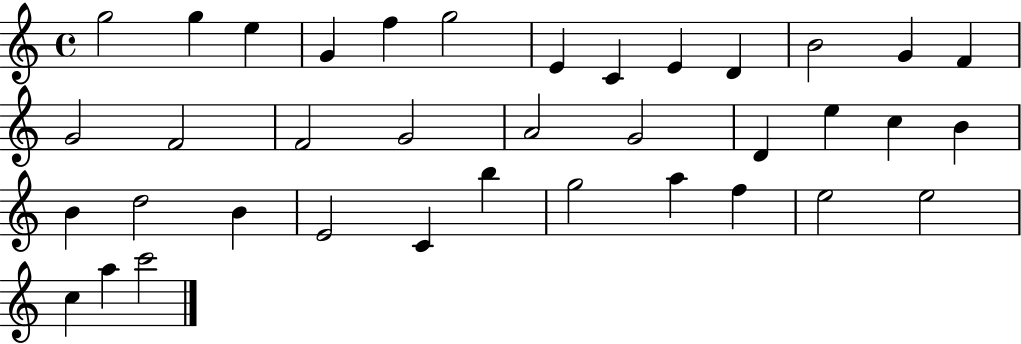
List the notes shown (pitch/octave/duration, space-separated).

G5/h G5/q E5/q G4/q F5/q G5/h E4/q C4/q E4/q D4/q B4/h G4/q F4/q G4/h F4/h F4/h G4/h A4/h G4/h D4/q E5/q C5/q B4/q B4/q D5/h B4/q E4/h C4/q B5/q G5/h A5/q F5/q E5/h E5/h C5/q A5/q C6/h